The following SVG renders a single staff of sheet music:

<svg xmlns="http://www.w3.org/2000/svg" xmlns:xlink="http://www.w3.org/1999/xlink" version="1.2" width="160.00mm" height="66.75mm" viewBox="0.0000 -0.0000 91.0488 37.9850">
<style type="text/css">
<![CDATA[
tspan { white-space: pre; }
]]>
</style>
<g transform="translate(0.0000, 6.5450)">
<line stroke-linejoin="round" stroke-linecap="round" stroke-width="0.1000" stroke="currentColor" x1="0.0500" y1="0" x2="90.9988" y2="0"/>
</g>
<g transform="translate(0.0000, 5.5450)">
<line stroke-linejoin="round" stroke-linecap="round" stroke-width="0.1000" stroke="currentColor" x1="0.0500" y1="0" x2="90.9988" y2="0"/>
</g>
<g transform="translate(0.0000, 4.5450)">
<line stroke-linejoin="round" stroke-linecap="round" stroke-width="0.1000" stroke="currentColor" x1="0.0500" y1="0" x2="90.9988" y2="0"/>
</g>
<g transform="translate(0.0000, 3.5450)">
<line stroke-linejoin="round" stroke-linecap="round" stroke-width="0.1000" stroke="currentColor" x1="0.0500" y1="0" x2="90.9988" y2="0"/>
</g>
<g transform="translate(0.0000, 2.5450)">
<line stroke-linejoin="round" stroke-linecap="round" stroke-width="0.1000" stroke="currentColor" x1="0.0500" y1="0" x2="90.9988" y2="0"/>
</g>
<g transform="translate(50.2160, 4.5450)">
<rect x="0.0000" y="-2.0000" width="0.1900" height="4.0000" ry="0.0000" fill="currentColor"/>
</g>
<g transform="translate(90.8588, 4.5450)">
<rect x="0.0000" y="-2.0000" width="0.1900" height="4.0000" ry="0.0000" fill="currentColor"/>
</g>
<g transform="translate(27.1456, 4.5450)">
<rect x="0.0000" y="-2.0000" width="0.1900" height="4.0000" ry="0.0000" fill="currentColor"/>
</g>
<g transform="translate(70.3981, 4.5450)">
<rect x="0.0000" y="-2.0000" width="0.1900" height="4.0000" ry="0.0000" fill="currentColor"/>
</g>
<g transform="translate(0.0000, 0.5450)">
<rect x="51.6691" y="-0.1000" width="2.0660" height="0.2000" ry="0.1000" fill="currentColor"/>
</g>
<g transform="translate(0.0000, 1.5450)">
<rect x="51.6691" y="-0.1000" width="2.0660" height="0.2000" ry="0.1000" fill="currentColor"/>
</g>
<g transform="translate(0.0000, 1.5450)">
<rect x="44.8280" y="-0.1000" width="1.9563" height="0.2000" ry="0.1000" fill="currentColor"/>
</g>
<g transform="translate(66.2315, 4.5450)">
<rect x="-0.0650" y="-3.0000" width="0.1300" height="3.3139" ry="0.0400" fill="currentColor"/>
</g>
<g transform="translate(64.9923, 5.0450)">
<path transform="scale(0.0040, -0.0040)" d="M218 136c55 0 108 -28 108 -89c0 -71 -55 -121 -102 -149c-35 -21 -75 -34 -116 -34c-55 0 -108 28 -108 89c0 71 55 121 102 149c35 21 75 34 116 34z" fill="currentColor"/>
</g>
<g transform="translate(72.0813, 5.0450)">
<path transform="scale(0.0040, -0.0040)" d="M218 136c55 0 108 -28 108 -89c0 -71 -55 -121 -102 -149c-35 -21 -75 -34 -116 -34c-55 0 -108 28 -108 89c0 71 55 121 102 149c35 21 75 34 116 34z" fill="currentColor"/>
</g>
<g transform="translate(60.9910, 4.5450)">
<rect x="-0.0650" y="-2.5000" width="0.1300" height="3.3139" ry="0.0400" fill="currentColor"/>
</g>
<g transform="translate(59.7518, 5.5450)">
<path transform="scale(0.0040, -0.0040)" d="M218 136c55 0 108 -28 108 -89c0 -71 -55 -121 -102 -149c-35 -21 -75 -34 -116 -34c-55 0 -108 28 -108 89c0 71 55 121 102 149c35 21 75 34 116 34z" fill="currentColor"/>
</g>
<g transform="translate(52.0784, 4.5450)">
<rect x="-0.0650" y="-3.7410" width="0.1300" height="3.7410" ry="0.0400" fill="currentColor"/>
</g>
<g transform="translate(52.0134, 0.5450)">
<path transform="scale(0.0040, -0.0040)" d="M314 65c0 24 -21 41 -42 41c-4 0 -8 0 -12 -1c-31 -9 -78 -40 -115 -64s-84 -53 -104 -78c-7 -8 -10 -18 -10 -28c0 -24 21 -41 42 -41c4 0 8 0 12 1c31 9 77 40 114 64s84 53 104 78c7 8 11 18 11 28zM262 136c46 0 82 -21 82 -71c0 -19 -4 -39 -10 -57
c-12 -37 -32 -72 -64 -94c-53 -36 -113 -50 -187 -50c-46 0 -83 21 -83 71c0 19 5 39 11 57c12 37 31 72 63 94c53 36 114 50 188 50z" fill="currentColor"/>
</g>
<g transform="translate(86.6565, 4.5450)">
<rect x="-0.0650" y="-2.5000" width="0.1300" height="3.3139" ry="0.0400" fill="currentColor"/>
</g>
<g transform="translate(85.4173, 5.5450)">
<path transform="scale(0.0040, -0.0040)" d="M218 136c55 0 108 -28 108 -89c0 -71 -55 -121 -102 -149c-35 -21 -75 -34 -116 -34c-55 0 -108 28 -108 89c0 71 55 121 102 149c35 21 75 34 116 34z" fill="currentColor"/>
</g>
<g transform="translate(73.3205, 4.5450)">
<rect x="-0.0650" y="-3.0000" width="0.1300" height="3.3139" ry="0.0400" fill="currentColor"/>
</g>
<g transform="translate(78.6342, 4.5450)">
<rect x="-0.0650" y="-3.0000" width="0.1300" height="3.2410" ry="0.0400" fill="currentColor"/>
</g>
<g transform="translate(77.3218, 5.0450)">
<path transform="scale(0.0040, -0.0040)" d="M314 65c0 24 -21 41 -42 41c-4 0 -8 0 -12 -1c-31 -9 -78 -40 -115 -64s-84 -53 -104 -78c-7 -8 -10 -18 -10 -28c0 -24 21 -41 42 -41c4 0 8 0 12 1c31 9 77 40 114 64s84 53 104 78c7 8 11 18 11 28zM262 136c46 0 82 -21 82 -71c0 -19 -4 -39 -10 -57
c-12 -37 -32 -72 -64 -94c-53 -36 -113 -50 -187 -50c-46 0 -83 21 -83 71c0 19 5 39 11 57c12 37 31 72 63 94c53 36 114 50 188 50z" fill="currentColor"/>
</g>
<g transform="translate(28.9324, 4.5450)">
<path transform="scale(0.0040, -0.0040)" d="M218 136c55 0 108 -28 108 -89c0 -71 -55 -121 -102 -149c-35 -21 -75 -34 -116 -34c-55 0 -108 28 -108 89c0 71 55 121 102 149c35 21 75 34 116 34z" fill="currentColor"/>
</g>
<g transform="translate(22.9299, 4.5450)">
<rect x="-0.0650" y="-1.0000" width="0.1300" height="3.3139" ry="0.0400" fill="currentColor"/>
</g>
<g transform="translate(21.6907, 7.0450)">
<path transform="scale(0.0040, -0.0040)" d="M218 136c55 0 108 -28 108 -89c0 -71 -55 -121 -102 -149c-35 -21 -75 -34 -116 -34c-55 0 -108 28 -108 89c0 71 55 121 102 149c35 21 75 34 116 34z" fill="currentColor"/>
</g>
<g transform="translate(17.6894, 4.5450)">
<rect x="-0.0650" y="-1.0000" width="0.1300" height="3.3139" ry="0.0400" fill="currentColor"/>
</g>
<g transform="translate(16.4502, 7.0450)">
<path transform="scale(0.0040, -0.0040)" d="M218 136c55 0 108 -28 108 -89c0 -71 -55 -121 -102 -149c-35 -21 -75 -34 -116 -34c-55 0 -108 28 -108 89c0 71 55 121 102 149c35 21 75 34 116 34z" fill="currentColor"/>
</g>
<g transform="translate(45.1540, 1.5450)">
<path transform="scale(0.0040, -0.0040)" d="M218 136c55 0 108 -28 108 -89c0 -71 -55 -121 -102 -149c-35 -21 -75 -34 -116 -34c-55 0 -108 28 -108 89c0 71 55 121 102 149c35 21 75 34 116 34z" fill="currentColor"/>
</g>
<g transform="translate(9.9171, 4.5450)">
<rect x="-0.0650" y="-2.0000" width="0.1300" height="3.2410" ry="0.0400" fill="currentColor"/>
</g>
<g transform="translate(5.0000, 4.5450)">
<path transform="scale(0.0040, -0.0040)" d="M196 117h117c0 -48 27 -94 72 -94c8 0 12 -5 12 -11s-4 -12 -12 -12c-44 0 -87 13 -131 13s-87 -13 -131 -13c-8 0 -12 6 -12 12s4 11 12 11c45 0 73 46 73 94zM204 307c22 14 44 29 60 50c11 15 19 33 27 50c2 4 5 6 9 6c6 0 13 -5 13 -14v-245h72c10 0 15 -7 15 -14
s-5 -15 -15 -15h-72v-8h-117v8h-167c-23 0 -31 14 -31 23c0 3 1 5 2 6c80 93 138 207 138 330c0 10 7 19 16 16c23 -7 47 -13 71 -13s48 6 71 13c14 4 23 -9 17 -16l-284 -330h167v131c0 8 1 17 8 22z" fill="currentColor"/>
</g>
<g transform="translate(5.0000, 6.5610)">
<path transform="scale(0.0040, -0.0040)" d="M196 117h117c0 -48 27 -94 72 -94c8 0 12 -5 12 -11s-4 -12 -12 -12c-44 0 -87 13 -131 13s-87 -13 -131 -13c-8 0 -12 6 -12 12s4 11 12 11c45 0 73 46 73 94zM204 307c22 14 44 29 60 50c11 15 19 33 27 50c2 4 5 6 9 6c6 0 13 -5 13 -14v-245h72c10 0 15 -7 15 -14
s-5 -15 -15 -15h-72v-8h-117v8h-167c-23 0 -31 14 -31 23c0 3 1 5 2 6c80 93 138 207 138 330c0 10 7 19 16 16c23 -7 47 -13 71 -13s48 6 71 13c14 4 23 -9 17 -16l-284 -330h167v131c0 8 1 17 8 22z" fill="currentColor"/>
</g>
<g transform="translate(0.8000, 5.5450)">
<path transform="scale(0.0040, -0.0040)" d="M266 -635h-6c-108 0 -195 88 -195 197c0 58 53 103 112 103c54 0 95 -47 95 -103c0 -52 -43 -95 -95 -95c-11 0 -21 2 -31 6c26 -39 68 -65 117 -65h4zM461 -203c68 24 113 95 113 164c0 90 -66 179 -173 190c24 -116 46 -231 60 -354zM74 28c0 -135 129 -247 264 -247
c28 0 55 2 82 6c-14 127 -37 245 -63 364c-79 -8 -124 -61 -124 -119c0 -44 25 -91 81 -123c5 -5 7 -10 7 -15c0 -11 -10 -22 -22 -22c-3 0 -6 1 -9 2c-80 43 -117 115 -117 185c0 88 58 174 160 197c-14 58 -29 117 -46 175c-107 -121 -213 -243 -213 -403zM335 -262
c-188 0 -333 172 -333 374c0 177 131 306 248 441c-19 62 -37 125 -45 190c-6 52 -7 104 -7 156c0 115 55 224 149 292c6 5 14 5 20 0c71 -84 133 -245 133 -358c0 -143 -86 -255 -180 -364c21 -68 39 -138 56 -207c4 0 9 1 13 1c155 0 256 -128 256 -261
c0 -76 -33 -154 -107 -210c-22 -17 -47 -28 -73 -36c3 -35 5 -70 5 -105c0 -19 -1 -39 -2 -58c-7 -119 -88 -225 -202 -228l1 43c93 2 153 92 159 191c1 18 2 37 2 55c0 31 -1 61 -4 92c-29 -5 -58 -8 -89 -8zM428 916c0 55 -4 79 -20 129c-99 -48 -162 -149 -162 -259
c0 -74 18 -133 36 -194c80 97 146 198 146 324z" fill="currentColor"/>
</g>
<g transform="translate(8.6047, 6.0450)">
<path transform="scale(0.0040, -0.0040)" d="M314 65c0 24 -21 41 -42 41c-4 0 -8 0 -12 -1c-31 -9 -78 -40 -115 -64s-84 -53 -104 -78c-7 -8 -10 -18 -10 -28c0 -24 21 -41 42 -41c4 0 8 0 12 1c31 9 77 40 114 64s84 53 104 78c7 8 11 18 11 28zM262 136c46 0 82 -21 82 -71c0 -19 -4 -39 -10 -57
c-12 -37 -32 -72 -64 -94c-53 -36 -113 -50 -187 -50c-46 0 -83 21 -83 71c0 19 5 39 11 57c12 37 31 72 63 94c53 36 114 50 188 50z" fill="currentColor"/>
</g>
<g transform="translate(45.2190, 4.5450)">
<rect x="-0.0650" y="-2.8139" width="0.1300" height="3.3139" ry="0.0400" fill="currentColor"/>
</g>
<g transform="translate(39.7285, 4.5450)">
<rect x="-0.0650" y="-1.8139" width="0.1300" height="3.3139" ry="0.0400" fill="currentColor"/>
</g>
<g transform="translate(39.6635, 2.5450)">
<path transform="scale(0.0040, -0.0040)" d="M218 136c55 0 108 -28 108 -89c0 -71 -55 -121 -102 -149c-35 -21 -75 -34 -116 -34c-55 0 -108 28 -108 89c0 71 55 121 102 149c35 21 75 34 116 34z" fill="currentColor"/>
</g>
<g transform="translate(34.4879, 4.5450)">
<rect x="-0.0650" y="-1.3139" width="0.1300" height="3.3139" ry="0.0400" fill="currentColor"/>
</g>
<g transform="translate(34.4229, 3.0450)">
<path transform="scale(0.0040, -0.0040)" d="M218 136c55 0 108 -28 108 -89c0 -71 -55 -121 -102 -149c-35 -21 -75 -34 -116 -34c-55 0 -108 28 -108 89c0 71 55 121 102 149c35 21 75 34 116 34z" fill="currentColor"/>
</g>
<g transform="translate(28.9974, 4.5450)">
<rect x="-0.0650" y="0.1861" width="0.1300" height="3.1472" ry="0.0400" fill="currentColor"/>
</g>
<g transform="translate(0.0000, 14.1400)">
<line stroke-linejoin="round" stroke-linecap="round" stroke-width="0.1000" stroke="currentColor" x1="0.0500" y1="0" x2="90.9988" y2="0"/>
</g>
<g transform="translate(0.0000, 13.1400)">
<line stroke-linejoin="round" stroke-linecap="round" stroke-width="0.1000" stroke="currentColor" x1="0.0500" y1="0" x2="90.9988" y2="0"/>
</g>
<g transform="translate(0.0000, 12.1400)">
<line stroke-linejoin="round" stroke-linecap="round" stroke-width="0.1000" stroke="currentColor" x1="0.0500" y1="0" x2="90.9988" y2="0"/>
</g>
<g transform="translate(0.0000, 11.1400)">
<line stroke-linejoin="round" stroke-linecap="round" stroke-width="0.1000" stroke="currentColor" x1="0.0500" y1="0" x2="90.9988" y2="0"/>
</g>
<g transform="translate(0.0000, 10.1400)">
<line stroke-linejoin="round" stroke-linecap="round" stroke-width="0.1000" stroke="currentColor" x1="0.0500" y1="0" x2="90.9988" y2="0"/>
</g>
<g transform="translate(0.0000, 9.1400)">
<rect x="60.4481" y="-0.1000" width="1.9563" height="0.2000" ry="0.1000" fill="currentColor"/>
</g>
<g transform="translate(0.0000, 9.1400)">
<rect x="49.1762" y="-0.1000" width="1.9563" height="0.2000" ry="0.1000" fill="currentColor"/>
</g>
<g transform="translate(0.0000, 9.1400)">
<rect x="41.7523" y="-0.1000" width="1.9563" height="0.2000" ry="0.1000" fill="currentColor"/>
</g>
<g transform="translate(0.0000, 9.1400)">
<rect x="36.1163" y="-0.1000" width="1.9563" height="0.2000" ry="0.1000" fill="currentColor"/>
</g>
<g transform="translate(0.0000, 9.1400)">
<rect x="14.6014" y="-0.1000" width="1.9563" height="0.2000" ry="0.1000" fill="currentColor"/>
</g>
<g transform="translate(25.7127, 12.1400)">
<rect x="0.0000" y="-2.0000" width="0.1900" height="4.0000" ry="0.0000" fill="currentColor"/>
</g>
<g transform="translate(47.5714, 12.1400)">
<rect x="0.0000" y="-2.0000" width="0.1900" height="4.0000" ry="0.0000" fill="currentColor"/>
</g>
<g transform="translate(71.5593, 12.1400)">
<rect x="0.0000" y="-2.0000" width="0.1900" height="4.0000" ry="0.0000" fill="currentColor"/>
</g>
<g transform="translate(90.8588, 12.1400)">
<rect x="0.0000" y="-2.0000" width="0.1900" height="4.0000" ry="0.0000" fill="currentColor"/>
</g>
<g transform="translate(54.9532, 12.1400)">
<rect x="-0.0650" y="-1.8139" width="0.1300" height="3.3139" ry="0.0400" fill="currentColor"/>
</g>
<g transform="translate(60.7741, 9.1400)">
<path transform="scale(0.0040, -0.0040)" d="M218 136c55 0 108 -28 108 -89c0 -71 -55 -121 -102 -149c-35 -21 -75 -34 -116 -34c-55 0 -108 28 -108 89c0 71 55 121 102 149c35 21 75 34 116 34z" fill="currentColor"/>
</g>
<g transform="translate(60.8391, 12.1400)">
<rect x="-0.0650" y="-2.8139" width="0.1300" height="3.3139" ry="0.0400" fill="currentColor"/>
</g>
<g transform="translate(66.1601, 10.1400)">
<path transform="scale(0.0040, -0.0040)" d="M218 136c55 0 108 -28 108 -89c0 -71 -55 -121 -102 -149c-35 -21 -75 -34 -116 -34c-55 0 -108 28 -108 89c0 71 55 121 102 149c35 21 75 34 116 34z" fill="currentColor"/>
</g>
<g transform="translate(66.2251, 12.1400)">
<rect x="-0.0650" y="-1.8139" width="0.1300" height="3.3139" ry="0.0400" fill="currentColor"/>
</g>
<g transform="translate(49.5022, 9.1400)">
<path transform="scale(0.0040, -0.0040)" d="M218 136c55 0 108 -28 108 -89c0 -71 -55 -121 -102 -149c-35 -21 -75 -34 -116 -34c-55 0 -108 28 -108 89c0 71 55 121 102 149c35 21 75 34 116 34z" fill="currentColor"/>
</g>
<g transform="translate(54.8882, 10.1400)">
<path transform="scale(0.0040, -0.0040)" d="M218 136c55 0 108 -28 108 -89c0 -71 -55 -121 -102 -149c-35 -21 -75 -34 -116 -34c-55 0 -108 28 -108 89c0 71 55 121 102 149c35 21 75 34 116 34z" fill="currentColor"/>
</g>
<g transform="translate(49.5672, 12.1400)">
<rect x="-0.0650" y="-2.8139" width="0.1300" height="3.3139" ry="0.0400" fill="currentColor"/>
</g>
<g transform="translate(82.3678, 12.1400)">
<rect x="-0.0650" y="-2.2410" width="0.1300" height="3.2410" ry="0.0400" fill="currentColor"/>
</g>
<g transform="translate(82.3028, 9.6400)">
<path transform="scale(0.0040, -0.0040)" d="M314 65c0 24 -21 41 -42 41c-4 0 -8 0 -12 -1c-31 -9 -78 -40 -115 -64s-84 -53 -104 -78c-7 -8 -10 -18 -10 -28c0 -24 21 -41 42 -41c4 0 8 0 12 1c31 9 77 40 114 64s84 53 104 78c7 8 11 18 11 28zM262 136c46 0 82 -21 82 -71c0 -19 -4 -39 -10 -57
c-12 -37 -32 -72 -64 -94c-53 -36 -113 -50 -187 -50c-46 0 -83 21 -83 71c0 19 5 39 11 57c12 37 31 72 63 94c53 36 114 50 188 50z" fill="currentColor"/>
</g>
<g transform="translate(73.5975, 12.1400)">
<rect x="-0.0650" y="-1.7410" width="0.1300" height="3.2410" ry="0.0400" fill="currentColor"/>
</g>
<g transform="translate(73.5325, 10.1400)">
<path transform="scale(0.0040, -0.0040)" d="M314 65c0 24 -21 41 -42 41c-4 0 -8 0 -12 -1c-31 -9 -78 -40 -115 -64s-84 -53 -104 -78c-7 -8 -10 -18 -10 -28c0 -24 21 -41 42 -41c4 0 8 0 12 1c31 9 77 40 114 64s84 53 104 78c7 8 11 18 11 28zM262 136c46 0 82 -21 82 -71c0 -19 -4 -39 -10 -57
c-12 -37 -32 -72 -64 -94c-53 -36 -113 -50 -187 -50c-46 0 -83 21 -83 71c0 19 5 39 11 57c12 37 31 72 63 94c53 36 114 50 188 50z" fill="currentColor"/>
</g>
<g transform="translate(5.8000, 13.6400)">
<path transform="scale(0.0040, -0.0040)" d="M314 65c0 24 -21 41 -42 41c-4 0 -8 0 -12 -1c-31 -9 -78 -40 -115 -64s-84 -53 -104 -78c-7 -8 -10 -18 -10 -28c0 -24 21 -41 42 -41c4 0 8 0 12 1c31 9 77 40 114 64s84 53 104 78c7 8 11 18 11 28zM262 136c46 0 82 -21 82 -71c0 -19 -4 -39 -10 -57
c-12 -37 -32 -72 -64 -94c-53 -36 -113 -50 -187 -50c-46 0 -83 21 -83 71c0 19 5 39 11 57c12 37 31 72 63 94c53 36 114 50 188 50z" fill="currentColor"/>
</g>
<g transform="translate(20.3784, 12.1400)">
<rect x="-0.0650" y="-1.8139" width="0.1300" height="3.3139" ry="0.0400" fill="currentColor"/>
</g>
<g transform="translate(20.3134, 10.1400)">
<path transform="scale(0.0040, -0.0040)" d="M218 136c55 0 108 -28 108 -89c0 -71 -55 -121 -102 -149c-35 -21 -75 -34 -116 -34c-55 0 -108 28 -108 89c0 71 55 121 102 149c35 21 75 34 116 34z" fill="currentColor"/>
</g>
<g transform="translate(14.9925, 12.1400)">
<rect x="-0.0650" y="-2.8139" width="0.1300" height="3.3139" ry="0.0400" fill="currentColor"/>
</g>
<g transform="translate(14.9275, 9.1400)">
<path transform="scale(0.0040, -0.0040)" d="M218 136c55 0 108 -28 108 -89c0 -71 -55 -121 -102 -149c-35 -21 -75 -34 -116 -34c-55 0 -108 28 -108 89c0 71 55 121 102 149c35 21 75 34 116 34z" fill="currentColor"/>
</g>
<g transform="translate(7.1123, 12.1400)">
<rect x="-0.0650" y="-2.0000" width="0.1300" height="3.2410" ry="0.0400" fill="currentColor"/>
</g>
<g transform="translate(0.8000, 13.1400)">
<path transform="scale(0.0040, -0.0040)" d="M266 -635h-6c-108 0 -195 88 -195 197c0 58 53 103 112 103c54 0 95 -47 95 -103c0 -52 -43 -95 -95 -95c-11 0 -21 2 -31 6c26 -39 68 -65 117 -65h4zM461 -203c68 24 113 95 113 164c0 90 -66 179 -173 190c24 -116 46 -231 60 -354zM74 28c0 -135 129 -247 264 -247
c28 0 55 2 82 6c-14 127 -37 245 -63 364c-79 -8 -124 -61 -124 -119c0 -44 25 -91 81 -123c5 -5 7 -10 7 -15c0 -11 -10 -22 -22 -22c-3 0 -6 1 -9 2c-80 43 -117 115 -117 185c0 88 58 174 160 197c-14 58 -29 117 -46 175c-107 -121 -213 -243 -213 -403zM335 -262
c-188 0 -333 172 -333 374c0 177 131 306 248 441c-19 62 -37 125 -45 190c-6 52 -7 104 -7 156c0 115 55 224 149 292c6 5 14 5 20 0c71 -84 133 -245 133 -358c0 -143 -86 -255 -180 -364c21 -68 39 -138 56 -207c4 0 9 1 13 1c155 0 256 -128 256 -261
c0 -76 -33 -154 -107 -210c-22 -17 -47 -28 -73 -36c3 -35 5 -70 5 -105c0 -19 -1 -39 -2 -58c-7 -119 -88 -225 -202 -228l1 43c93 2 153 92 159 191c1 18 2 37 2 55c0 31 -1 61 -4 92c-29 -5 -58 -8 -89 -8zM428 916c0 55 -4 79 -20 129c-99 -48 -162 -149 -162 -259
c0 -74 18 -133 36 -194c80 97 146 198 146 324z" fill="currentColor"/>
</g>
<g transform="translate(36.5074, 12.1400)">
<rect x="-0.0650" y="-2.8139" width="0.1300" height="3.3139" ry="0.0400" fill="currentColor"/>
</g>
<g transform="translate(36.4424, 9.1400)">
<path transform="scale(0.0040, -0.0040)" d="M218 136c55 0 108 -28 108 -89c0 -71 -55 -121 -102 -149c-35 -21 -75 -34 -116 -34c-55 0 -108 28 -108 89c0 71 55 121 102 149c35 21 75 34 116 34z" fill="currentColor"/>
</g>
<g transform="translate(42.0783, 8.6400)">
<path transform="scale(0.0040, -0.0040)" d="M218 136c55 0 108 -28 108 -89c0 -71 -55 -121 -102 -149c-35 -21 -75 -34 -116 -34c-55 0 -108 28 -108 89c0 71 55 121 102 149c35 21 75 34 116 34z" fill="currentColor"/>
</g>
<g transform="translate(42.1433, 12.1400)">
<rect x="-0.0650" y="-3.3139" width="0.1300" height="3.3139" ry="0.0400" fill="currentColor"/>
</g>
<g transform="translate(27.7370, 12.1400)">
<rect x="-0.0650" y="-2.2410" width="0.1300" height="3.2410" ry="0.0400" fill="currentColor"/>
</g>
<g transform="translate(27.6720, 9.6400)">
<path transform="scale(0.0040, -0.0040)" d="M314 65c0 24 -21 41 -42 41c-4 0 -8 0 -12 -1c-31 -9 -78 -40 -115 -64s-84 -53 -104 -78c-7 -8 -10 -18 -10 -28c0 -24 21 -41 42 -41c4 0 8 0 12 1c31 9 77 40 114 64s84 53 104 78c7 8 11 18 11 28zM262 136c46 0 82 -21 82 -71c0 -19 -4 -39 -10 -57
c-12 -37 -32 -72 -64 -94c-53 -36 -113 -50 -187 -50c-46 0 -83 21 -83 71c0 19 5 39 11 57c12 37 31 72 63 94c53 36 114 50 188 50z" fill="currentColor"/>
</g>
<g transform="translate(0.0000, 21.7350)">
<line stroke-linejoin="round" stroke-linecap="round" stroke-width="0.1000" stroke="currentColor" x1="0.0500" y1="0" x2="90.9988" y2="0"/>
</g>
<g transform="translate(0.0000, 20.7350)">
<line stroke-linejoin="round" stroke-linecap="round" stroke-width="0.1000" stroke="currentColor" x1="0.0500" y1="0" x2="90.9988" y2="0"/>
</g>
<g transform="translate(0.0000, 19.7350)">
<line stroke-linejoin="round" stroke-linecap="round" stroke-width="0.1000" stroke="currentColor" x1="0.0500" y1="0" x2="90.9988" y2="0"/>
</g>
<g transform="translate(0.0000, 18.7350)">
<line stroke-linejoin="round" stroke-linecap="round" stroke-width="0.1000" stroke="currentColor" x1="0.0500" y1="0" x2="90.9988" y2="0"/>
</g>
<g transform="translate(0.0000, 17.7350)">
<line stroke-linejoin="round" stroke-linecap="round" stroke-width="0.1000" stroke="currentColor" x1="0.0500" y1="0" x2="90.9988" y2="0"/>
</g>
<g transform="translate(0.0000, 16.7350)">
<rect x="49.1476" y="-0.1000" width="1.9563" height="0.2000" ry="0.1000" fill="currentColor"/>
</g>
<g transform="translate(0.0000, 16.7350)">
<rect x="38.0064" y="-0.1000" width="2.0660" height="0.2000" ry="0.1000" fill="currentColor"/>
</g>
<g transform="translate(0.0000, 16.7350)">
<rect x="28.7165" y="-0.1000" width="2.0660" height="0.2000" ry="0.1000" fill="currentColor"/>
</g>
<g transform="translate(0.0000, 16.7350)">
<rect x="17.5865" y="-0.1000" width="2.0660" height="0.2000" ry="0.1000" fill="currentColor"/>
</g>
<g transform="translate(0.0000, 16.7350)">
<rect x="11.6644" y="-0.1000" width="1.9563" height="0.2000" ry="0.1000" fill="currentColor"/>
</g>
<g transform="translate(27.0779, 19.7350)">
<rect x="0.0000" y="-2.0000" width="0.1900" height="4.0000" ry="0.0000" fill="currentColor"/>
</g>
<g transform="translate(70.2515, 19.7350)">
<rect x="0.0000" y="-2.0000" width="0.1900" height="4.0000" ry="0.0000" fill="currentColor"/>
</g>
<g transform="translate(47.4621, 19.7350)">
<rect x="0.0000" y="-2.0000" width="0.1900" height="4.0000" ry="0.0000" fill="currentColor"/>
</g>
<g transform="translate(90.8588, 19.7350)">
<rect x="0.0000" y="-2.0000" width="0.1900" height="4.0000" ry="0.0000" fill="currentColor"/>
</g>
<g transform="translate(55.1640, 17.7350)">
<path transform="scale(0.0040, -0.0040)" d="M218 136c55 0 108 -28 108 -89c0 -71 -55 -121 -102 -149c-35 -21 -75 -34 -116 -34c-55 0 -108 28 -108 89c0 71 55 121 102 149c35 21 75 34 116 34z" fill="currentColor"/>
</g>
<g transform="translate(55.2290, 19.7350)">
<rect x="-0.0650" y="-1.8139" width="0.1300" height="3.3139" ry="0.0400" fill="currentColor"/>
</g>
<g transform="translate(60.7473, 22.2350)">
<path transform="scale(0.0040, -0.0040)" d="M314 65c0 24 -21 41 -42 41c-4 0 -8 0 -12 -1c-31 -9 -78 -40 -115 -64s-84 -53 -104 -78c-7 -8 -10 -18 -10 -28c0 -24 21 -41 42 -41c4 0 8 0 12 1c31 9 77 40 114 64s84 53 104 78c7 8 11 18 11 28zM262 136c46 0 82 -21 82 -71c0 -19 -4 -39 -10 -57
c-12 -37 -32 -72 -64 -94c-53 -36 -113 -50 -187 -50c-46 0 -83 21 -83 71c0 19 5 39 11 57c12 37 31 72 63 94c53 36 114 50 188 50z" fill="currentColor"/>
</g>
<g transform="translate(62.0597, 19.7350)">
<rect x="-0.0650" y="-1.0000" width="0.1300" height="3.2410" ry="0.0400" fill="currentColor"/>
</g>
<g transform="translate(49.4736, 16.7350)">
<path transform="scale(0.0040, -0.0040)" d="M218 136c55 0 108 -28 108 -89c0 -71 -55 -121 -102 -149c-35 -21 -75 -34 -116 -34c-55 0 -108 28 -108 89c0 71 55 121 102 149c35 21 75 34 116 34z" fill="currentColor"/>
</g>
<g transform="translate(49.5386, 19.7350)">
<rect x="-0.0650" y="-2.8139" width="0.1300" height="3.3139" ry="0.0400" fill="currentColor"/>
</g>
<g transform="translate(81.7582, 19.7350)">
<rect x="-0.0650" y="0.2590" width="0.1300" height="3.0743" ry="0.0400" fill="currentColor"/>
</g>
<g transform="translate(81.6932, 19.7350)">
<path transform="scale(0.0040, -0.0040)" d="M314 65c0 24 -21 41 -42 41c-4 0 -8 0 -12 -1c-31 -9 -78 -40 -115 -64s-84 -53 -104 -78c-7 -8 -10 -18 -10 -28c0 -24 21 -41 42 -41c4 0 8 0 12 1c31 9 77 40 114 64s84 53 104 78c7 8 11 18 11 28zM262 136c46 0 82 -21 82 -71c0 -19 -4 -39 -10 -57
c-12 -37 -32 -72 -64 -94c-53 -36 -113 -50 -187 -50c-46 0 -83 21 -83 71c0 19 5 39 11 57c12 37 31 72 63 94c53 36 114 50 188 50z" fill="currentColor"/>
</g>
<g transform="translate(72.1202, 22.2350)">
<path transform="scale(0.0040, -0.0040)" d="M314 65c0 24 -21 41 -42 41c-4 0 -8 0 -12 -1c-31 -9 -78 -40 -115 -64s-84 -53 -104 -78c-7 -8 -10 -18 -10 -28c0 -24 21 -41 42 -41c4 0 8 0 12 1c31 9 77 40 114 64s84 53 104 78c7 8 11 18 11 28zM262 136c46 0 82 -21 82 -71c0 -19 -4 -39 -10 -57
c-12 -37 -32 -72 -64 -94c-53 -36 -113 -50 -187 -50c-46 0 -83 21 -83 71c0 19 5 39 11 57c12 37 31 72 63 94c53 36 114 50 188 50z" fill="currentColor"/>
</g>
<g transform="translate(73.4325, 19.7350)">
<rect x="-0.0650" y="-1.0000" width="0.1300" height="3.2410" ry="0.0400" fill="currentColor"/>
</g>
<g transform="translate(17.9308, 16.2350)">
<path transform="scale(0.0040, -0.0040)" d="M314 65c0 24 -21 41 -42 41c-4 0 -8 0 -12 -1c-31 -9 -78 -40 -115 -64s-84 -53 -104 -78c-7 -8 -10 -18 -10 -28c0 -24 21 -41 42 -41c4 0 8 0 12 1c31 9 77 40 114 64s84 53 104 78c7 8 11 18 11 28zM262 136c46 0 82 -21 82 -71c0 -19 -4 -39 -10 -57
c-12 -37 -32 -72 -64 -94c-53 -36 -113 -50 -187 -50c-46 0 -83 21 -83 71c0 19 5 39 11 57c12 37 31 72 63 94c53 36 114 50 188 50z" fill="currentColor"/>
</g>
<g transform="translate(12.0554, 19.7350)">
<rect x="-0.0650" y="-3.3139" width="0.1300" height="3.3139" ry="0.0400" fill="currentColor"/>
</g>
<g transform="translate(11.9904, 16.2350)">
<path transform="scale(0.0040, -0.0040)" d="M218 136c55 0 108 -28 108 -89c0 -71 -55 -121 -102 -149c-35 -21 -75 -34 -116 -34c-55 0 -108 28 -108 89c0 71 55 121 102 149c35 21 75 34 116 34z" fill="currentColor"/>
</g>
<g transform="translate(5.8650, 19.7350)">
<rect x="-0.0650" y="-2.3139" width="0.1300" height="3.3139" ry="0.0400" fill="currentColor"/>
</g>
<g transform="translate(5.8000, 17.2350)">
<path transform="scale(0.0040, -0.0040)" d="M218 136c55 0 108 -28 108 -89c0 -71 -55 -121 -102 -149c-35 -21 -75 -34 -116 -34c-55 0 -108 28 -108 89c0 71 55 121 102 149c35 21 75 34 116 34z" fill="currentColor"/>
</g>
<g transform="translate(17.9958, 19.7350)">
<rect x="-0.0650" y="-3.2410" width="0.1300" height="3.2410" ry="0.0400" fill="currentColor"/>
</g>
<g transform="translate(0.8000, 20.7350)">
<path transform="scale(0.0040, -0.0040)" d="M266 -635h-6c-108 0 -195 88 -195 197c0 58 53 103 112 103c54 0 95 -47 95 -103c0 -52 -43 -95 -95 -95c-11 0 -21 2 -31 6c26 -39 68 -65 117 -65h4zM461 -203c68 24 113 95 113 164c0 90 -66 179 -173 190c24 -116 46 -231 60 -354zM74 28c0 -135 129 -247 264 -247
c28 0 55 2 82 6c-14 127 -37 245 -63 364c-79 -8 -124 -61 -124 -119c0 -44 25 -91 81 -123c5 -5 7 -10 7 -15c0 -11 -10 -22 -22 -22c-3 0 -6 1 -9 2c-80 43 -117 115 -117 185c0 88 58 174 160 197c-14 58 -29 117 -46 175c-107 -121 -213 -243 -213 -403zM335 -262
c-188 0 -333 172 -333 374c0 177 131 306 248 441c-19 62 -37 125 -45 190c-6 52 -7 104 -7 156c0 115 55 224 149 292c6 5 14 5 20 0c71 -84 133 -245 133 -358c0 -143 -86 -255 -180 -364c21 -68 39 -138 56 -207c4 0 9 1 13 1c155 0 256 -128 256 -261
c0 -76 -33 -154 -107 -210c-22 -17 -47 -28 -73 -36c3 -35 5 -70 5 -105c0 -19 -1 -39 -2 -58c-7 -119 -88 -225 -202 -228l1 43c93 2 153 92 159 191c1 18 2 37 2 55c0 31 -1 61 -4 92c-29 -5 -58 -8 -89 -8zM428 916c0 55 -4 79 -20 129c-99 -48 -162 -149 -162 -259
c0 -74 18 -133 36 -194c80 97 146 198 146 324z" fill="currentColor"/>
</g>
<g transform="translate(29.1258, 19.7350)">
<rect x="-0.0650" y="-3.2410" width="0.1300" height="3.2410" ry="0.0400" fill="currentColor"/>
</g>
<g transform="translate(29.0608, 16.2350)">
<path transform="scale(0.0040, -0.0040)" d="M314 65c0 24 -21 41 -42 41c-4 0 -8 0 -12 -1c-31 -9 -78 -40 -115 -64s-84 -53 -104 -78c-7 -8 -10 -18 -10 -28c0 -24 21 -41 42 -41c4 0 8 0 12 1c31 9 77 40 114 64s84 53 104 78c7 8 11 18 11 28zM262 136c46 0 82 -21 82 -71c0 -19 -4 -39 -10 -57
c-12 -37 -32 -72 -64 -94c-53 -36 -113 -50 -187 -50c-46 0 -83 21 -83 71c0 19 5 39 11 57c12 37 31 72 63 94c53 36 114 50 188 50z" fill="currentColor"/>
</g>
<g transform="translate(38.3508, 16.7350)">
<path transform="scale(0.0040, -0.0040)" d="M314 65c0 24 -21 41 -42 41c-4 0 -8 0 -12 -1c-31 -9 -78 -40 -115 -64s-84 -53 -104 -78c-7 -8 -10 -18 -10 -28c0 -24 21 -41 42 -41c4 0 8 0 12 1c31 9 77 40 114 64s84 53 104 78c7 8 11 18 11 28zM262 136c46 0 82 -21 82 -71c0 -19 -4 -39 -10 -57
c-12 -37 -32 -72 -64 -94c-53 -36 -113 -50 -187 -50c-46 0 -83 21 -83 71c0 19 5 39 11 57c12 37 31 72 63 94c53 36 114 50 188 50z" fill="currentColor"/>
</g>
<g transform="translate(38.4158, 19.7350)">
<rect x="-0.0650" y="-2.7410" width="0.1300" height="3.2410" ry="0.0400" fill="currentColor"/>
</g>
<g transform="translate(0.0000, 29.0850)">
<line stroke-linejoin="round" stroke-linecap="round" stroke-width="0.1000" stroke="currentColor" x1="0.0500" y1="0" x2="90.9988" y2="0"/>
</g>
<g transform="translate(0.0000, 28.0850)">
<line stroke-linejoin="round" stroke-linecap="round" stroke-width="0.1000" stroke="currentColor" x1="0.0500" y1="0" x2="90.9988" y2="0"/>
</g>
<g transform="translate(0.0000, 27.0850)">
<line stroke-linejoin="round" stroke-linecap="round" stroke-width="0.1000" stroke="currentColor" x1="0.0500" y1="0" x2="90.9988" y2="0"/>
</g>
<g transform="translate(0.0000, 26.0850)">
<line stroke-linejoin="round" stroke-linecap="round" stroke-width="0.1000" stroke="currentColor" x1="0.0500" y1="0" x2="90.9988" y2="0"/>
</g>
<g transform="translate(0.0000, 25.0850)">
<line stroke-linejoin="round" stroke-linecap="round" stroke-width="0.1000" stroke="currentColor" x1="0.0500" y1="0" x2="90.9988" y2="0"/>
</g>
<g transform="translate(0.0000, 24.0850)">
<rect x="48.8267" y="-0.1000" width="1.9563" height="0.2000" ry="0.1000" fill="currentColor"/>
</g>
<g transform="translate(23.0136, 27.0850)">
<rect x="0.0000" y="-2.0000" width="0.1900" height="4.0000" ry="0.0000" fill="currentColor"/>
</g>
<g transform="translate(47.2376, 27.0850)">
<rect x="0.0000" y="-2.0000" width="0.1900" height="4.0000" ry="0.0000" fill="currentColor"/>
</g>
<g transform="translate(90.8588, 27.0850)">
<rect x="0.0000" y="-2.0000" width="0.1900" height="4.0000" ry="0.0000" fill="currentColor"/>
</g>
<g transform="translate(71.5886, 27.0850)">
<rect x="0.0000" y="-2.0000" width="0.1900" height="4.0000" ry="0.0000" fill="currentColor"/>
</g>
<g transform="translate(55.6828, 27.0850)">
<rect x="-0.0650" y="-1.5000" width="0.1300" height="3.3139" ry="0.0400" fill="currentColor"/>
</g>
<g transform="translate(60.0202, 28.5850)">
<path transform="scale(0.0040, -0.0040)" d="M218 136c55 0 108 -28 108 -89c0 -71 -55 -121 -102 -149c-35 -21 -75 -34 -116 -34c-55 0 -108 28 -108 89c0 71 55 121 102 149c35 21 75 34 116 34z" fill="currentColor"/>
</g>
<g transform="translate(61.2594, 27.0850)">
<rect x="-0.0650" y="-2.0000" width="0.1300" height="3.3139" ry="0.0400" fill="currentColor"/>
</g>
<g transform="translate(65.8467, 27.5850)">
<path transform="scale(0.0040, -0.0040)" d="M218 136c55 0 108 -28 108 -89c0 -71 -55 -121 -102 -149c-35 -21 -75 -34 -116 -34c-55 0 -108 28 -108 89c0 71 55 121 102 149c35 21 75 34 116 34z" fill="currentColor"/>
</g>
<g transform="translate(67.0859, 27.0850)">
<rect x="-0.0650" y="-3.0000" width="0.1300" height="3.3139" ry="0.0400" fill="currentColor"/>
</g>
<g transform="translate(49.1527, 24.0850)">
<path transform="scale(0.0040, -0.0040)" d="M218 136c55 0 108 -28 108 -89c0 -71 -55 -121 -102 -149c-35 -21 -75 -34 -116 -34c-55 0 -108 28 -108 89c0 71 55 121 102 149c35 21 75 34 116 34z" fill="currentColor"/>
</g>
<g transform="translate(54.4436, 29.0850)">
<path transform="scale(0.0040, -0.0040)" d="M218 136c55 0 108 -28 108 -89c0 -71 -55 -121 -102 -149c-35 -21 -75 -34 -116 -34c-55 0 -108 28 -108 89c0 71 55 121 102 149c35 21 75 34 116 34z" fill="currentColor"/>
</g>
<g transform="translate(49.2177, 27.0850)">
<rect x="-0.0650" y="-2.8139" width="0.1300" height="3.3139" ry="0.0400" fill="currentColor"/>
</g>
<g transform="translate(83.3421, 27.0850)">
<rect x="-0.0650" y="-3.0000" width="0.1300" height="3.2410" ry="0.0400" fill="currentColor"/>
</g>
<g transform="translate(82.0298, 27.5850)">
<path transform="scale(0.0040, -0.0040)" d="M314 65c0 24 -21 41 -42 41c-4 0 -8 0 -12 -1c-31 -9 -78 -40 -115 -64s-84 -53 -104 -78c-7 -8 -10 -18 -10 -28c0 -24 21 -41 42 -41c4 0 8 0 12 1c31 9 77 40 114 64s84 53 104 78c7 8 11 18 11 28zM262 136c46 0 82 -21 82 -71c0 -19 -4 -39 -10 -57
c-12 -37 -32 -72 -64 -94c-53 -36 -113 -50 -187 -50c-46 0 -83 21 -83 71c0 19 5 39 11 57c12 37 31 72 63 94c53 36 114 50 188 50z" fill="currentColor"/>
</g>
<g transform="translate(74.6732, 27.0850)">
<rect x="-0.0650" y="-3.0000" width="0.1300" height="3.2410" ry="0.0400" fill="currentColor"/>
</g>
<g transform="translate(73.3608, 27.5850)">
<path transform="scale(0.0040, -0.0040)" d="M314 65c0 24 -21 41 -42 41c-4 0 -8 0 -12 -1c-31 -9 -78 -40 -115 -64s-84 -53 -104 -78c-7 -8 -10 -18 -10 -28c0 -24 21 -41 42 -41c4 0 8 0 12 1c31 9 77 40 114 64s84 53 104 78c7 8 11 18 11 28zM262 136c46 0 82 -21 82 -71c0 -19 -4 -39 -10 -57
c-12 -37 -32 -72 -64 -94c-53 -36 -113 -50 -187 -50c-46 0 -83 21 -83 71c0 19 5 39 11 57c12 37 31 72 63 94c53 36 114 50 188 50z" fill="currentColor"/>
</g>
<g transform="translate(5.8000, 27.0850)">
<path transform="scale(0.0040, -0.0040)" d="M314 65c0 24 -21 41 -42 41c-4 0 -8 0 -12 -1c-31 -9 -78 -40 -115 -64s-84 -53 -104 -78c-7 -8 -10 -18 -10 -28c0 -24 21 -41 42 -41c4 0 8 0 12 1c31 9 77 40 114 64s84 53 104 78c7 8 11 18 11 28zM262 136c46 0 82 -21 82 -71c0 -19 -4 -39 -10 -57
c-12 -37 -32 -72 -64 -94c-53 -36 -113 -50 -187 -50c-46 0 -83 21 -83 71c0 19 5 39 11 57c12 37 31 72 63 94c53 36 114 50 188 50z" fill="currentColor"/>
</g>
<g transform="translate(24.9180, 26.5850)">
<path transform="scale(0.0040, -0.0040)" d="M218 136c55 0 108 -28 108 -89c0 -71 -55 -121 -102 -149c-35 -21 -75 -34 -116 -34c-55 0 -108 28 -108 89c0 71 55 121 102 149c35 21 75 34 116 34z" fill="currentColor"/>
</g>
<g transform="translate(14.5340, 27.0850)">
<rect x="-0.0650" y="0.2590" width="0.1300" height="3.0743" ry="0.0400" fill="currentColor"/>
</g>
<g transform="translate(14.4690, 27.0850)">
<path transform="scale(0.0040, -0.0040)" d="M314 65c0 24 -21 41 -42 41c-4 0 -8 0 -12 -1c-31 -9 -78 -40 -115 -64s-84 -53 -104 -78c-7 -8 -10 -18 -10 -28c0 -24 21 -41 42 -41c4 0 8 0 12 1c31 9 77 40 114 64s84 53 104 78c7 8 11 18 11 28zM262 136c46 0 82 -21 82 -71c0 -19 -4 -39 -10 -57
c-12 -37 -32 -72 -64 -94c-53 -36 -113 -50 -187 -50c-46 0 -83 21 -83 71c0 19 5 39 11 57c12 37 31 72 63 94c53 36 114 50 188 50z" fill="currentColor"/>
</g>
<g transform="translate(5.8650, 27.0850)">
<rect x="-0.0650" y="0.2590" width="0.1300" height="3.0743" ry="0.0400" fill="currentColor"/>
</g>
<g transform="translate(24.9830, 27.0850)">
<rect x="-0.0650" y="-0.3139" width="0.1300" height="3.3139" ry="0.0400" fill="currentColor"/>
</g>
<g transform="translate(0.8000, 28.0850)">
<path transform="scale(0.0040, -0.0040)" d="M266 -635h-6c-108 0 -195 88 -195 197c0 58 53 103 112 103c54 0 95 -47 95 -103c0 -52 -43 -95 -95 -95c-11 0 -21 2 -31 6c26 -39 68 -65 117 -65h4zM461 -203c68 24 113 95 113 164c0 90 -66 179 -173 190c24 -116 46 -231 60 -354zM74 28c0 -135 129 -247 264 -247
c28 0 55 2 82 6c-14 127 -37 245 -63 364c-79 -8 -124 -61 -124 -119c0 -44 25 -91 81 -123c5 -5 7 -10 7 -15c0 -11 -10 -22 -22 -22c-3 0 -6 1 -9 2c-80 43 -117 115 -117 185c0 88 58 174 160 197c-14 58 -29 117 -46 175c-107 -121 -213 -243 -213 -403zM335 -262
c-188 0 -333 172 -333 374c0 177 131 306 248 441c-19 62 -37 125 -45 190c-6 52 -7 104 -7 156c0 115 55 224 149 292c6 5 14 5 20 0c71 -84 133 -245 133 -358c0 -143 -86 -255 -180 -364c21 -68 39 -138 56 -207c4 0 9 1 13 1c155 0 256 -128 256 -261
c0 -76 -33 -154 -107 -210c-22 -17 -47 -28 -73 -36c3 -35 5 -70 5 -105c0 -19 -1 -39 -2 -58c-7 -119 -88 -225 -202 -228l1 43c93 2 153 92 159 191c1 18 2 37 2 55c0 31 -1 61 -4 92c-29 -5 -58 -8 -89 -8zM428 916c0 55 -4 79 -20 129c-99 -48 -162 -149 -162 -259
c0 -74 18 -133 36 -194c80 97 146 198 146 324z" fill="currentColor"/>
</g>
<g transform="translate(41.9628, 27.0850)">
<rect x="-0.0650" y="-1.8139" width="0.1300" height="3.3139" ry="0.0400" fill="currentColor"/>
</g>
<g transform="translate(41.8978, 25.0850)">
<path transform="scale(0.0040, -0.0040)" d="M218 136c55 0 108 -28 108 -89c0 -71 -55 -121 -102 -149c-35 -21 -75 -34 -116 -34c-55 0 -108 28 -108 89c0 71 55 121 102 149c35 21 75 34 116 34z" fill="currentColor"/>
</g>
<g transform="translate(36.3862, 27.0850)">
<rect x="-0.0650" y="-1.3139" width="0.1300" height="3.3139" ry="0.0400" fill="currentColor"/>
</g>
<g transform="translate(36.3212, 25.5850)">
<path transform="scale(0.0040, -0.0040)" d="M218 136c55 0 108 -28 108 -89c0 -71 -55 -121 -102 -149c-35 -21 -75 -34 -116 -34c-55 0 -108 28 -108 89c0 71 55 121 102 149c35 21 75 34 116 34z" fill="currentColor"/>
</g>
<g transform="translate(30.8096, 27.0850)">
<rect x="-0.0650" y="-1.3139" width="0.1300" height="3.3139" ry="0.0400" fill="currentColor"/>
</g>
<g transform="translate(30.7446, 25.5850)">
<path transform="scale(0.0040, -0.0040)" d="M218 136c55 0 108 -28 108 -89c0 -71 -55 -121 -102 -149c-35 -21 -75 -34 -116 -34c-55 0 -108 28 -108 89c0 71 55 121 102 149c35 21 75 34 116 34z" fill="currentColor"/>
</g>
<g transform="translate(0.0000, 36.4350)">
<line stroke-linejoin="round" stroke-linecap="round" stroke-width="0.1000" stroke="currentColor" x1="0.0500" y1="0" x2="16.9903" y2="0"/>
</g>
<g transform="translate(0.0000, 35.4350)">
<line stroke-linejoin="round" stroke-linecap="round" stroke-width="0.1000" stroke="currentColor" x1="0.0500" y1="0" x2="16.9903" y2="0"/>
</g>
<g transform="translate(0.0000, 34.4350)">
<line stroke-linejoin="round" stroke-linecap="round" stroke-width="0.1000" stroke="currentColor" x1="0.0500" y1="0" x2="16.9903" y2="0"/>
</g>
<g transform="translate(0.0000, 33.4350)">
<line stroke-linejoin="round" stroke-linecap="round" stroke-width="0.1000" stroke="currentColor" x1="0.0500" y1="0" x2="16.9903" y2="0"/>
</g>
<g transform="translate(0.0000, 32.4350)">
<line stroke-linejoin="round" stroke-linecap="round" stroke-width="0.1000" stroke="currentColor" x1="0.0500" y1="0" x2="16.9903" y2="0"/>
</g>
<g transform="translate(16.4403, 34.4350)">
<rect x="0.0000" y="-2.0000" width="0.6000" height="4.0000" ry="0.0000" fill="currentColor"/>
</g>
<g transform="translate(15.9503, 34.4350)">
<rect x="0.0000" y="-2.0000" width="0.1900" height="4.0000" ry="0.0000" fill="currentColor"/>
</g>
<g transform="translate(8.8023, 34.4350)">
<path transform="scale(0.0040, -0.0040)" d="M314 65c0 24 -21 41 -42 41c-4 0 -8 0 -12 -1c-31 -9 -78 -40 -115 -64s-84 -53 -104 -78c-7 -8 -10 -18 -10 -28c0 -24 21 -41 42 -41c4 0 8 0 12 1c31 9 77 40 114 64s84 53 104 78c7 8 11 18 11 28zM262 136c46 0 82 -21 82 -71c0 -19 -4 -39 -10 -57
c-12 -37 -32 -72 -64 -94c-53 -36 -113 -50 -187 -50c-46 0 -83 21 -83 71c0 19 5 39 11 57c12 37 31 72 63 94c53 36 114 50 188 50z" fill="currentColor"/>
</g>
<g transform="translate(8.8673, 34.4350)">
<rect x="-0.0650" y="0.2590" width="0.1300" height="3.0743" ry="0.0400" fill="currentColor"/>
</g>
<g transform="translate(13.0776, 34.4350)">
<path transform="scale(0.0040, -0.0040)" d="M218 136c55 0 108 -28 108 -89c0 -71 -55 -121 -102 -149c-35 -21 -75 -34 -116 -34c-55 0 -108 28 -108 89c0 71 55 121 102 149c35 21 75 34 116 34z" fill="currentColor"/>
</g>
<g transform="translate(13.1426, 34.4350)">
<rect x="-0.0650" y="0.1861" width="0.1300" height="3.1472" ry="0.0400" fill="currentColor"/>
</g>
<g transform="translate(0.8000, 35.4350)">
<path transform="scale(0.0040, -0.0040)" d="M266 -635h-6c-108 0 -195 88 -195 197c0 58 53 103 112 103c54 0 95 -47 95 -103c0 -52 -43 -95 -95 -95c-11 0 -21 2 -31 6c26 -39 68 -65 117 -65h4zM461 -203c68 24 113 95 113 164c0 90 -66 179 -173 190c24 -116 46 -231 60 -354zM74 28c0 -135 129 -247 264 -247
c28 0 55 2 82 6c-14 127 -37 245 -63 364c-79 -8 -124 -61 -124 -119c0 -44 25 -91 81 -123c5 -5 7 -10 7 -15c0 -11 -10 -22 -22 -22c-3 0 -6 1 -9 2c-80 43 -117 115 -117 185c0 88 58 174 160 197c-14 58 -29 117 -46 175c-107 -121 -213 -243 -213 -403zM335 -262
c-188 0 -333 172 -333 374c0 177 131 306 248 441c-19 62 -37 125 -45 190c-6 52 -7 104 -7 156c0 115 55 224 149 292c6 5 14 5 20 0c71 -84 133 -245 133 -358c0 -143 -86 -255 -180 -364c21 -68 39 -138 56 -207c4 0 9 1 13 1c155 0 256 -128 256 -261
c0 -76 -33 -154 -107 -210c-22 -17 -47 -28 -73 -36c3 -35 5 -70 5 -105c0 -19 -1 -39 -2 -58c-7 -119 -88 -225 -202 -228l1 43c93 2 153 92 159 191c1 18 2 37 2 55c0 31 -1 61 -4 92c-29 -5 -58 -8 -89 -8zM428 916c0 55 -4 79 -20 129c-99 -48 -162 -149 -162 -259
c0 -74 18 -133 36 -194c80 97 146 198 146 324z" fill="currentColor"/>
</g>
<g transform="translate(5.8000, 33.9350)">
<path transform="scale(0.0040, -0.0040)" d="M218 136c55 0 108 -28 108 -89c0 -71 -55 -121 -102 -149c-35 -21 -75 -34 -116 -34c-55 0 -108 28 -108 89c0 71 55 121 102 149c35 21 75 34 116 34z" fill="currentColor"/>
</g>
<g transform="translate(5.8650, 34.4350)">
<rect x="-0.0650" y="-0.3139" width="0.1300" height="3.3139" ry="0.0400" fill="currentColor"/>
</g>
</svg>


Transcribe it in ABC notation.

X:1
T:
M:4/4
L:1/8
K:C
F4 D2 D2 | B2 e2 f2 a2 | c'4 G2 A2 | A2 A4 G2 |
F4 a2 f2 | g4 a2 b2 | a2 f2 a2 f2 | f4 g4 |
g2 b2 b4 | b4 a4 | a2 f2 D4 | D4 B4 |
B4 B4 | c2 e2 e2 f2 | a2 E2 F2 A2 | A4 A4 |
c2 B4 B2 |]